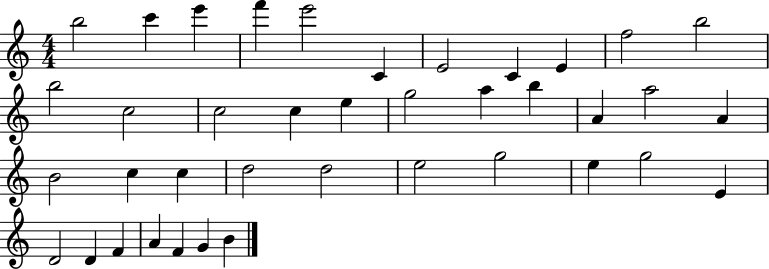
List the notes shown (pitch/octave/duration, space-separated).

B5/h C6/q E6/q F6/q E6/h C4/q E4/h C4/q E4/q F5/h B5/h B5/h C5/h C5/h C5/q E5/q G5/h A5/q B5/q A4/q A5/h A4/q B4/h C5/q C5/q D5/h D5/h E5/h G5/h E5/q G5/h E4/q D4/h D4/q F4/q A4/q F4/q G4/q B4/q